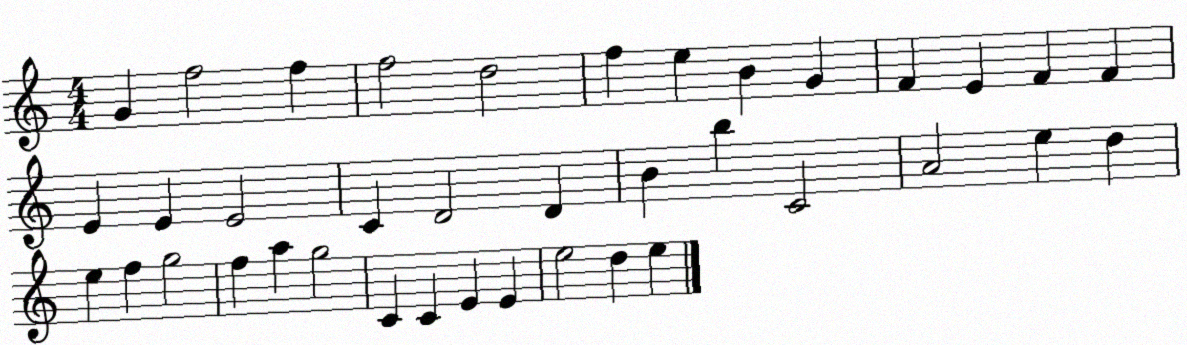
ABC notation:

X:1
T:
M:4/4
L:1/8
K:C
G2 f4 f2 | f4 d4 | f2 e2 B2 G2 | F2 E2 F2 F2 |
E2 E2 E4 | C2 D4 D2 | B2 b2 C4 | A4 e2 d2 |
e2 f2 g4 | f2 a2 g4 | C2 C2 E2 E2 | e4 d2 e2 |]